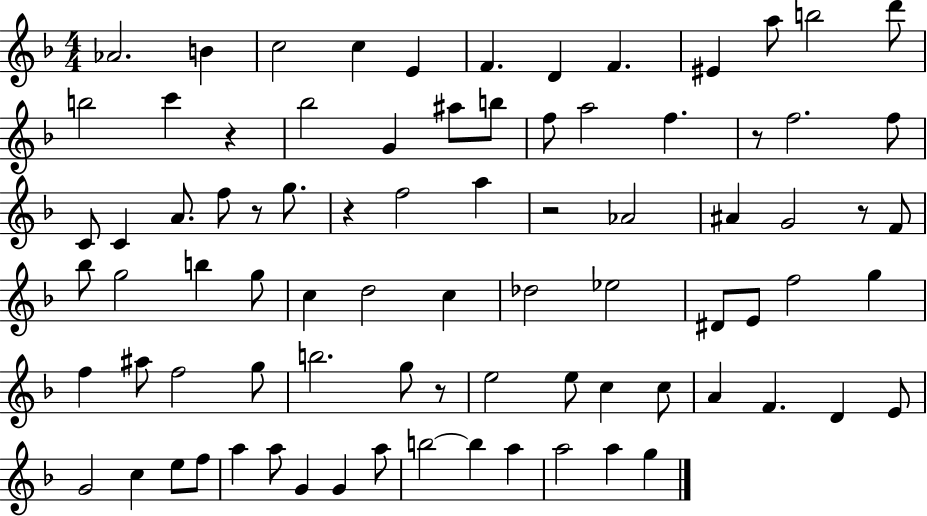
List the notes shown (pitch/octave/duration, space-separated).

Ab4/h. B4/q C5/h C5/q E4/q F4/q. D4/q F4/q. E#4/q A5/e B5/h D6/e B5/h C6/q R/q Bb5/h G4/q A#5/e B5/e F5/e A5/h F5/q. R/e F5/h. F5/e C4/e C4/q A4/e. F5/e R/e G5/e. R/q F5/h A5/q R/h Ab4/h A#4/q G4/h R/e F4/e Bb5/e G5/h B5/q G5/e C5/q D5/h C5/q Db5/h Eb5/h D#4/e E4/e F5/h G5/q F5/q A#5/e F5/h G5/e B5/h. G5/e R/e E5/h E5/e C5/q C5/e A4/q F4/q. D4/q E4/e G4/h C5/q E5/e F5/e A5/q A5/e G4/q G4/q A5/e B5/h B5/q A5/q A5/h A5/q G5/q